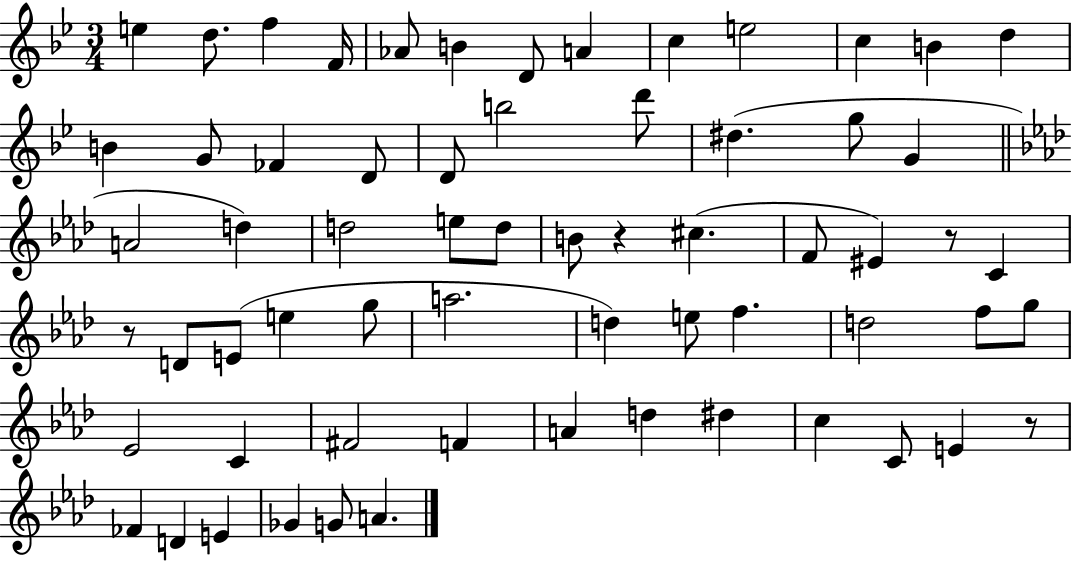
X:1
T:
M:3/4
L:1/8
K:Bb
=e2 d3/2 f2 F/2 | _A =B2 D =A2 | c2 =e4 | c2 =B2 d2 |
=B2 G _F2 D | D =b4 d' | (^d3 g G2 ||
K:Fm
=A4 =d2) | =d4 =e =d | =B z2 (^c3 | F ^E2) z C2 |
z =D (=E =e2 g | =a6 | =d2) =e f3 | =d4 f g |
E4 C2 | ^F4 =F2 | =A2 =d2 ^d2 | c2 C =E2 z |
_F2 =D2 =E2 | _G2 =G =A3 |]